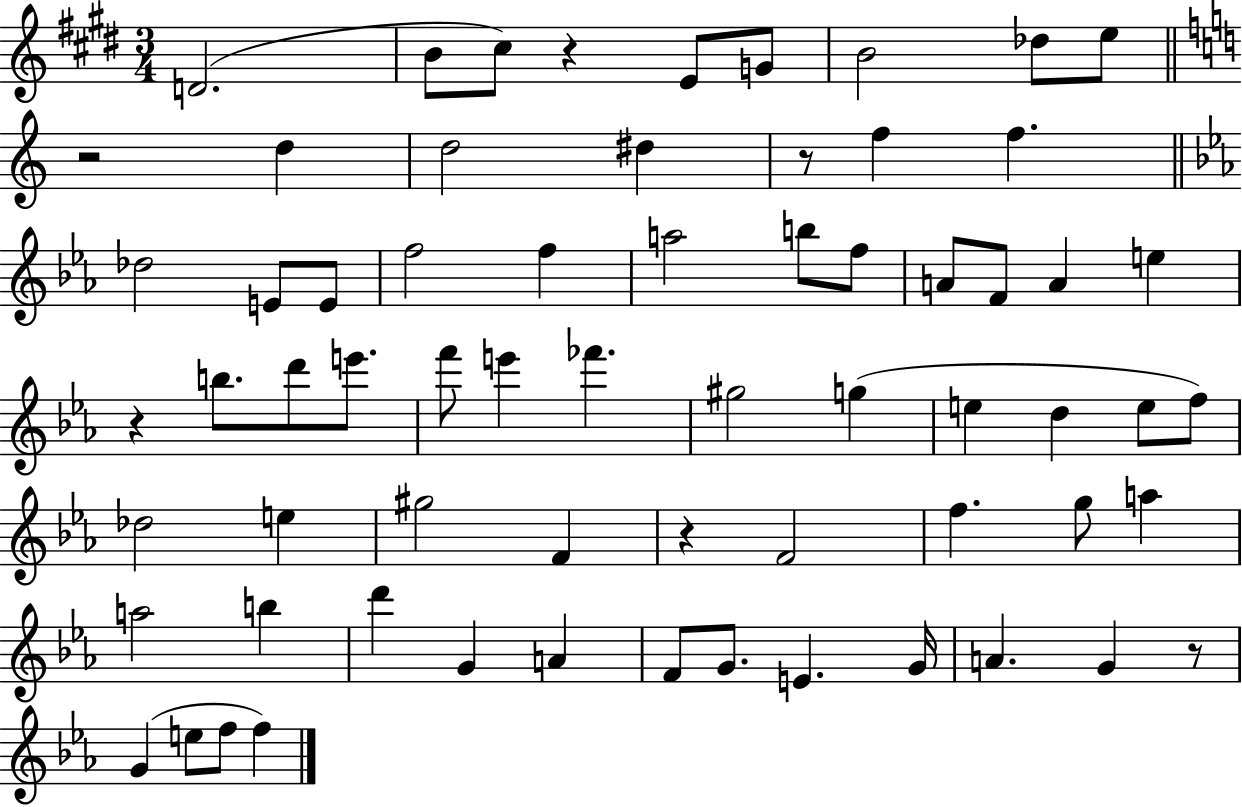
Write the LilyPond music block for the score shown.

{
  \clef treble
  \numericTimeSignature
  \time 3/4
  \key e \major
  d'2.( | b'8 cis''8) r4 e'8 g'8 | b'2 des''8 e''8 | \bar "||" \break \key c \major r2 d''4 | d''2 dis''4 | r8 f''4 f''4. | \bar "||" \break \key ees \major des''2 e'8 e'8 | f''2 f''4 | a''2 b''8 f''8 | a'8 f'8 a'4 e''4 | \break r4 b''8. d'''8 e'''8. | f'''8 e'''4 fes'''4. | gis''2 g''4( | e''4 d''4 e''8 f''8) | \break des''2 e''4 | gis''2 f'4 | r4 f'2 | f''4. g''8 a''4 | \break a''2 b''4 | d'''4 g'4 a'4 | f'8 g'8. e'4. g'16 | a'4. g'4 r8 | \break g'4( e''8 f''8 f''4) | \bar "|."
}